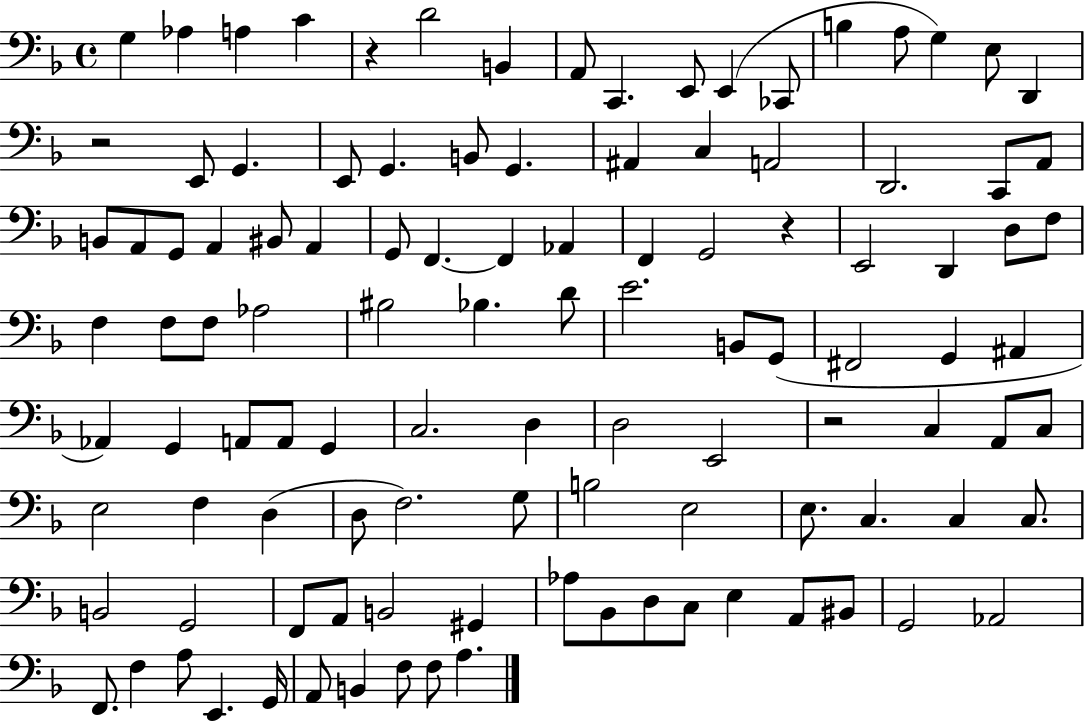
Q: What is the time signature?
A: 4/4